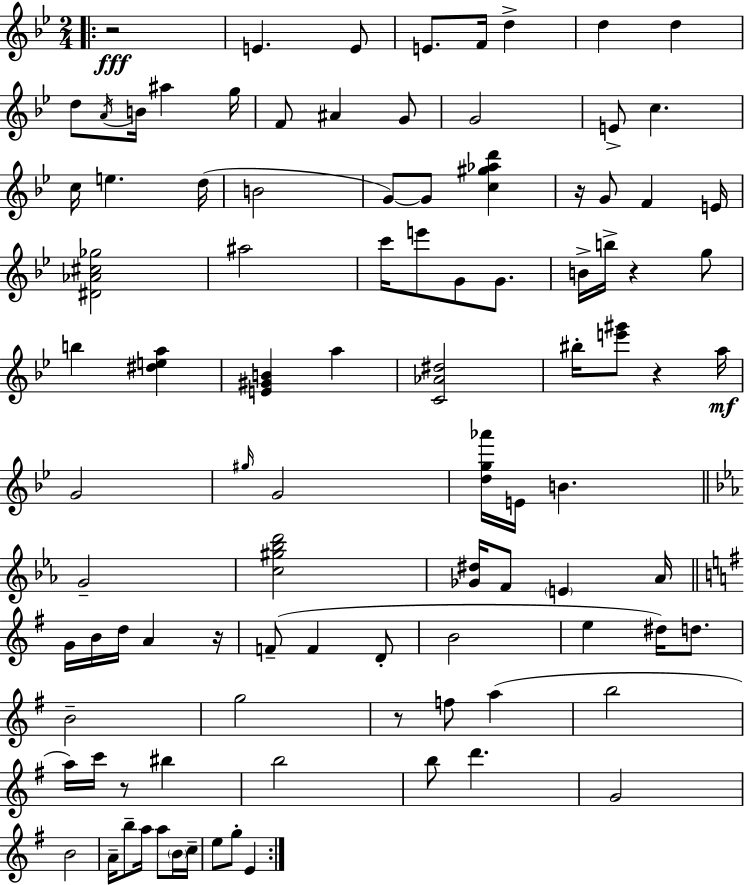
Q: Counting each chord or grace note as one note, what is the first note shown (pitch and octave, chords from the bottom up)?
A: E4